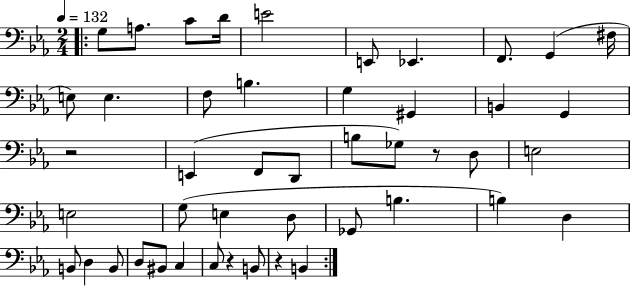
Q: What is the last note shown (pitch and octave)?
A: B2